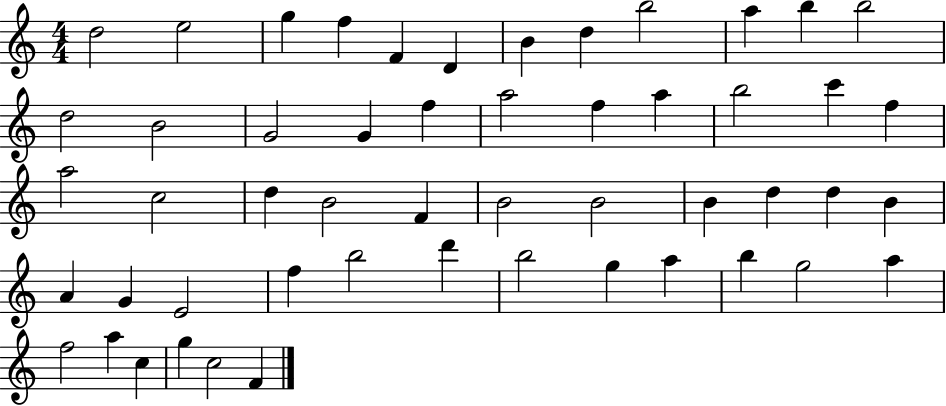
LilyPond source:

{
  \clef treble
  \numericTimeSignature
  \time 4/4
  \key c \major
  d''2 e''2 | g''4 f''4 f'4 d'4 | b'4 d''4 b''2 | a''4 b''4 b''2 | \break d''2 b'2 | g'2 g'4 f''4 | a''2 f''4 a''4 | b''2 c'''4 f''4 | \break a''2 c''2 | d''4 b'2 f'4 | b'2 b'2 | b'4 d''4 d''4 b'4 | \break a'4 g'4 e'2 | f''4 b''2 d'''4 | b''2 g''4 a''4 | b''4 g''2 a''4 | \break f''2 a''4 c''4 | g''4 c''2 f'4 | \bar "|."
}